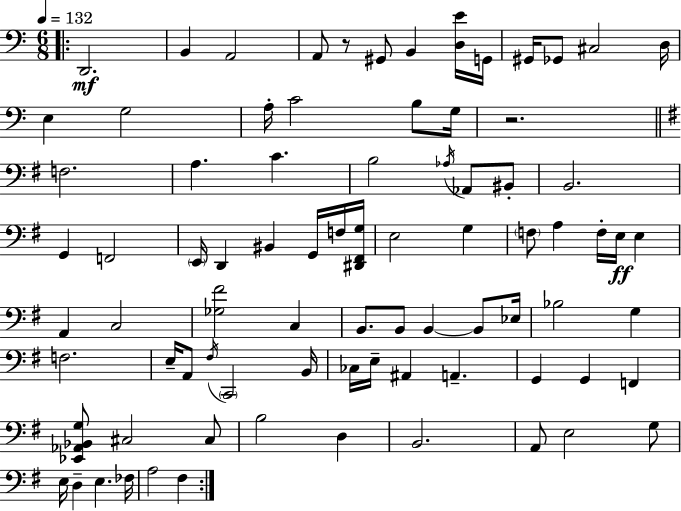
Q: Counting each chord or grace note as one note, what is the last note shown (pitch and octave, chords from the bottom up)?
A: F#3